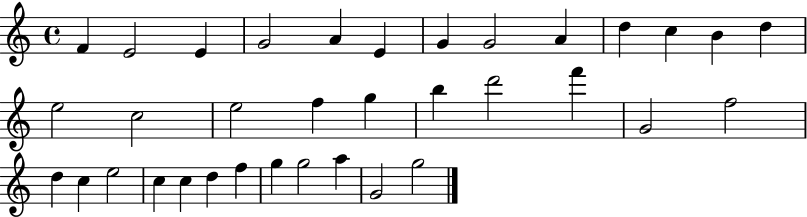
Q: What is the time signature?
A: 4/4